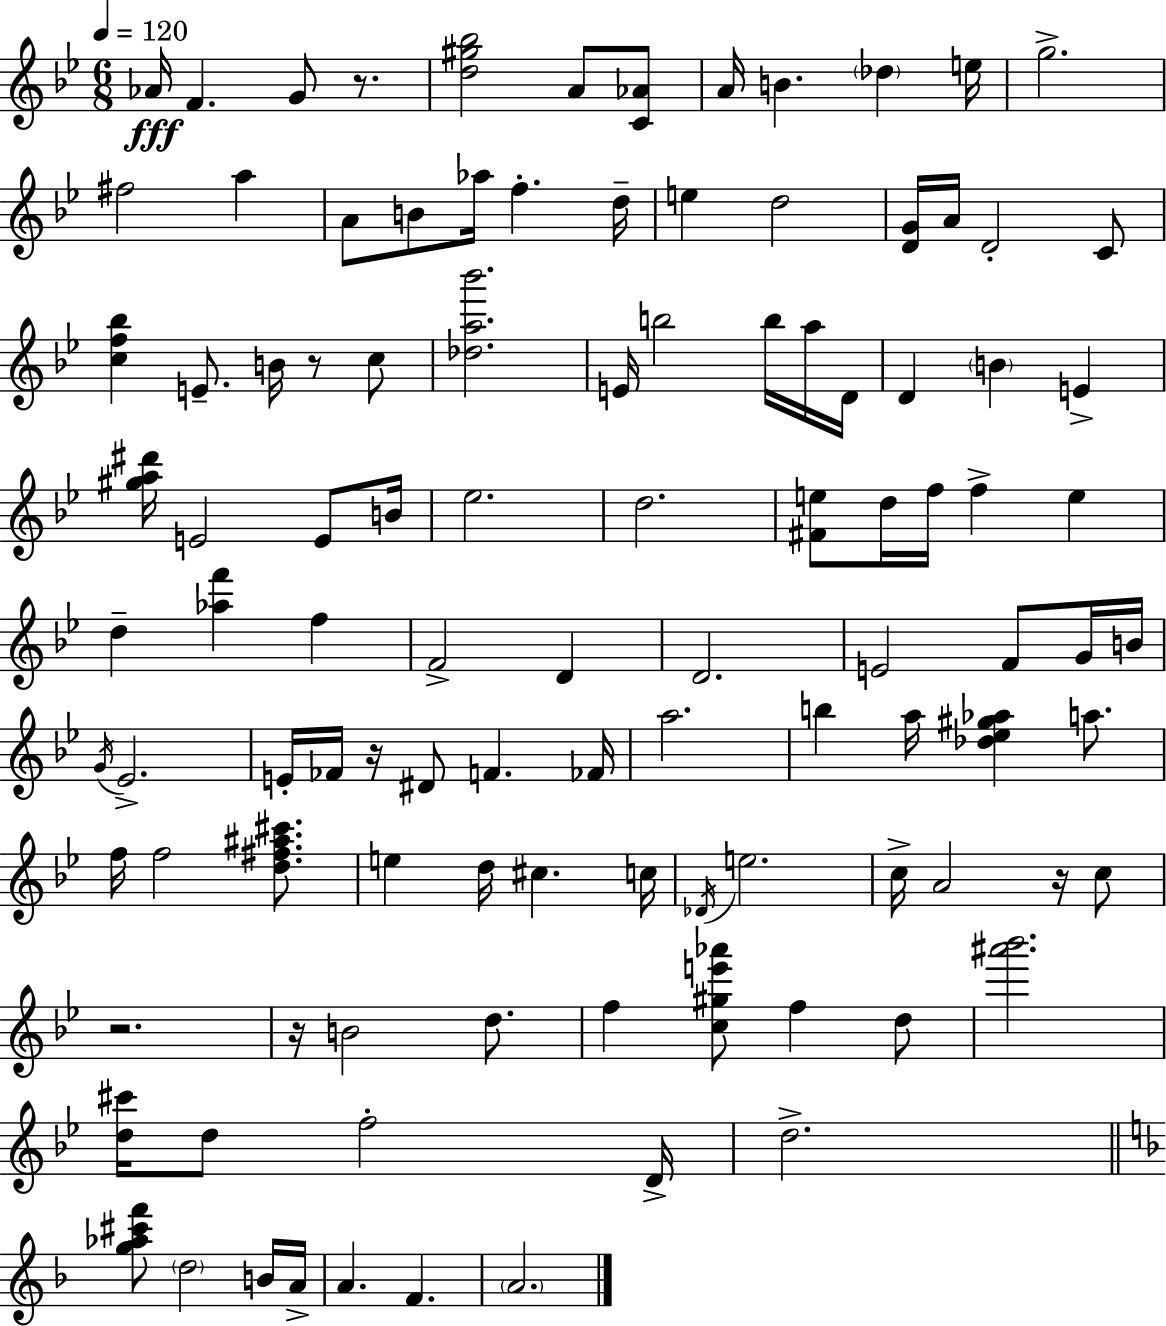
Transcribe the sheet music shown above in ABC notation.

X:1
T:
M:6/8
L:1/8
Q:1/4=120
K:Gm
!fff!_A/2 F3 G z3/2 | [d^gb]4 A [C_A] | A/2 =B3 _d2 =e/2 | !accent!g6 |
^f4 a2 | A =B _a/2 .f3 !tenuto!d/2 | =e2 d4 | [DG]/2 A/2 .D4 C |
[cfb]2 !tenuto!=E3/2 =B/2 z c | [_dab']6 | =E/2 =b4 =b/2 a/2 D/2 | D2 =B2 !accent!=E2 |
[^ga^d']/2 =E4 =E =B/2 | e6 | d6 | [^F=e] d/2 =f/2 !accent!=f2 =e2 |
!tenuto!d2 [_af']2 f2 | !accent!F4 D2 | D6 | =E4 F G/2 =B/2 |
{/G/2} !accent!E6 | .=E/2 _F/2 z/2 ^D =F3 _F/2 | a6 | =b2 a/2 [_de^g_a]2 =a3/2 |
f/2 f4 [d^f^a^c']3/2 | =e2 d/2 ^c3 =c/2 | {/_D/2} =e6 | !accent!c/2 A4 z/2 c |
z6 | z/2 =B4 d3/2 | f2 [c^g=e'_a'] f2 d | [^a'b']6 |
[d^c']/2 d .f4 !accent!D/2 | !accent!d6 ||
K:Dm
[g_a^c'f'] d4 =B/2 !accent!=A/2 | A3 F3 | A6 |]